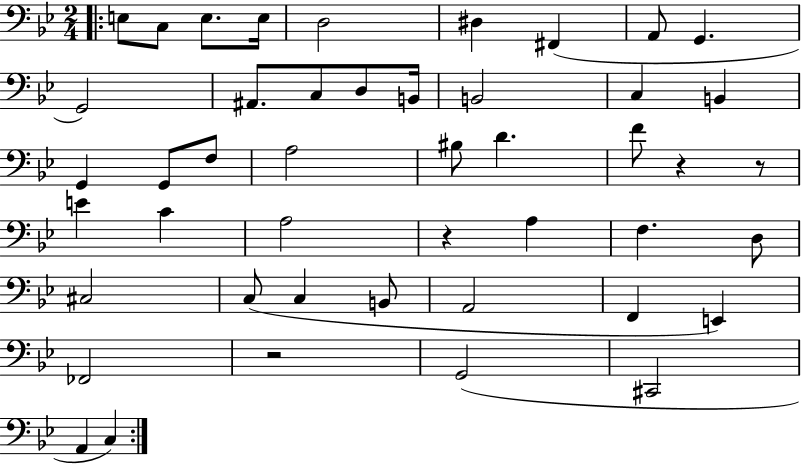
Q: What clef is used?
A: bass